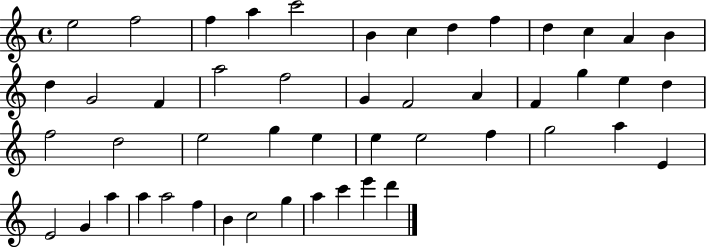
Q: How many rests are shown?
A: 0